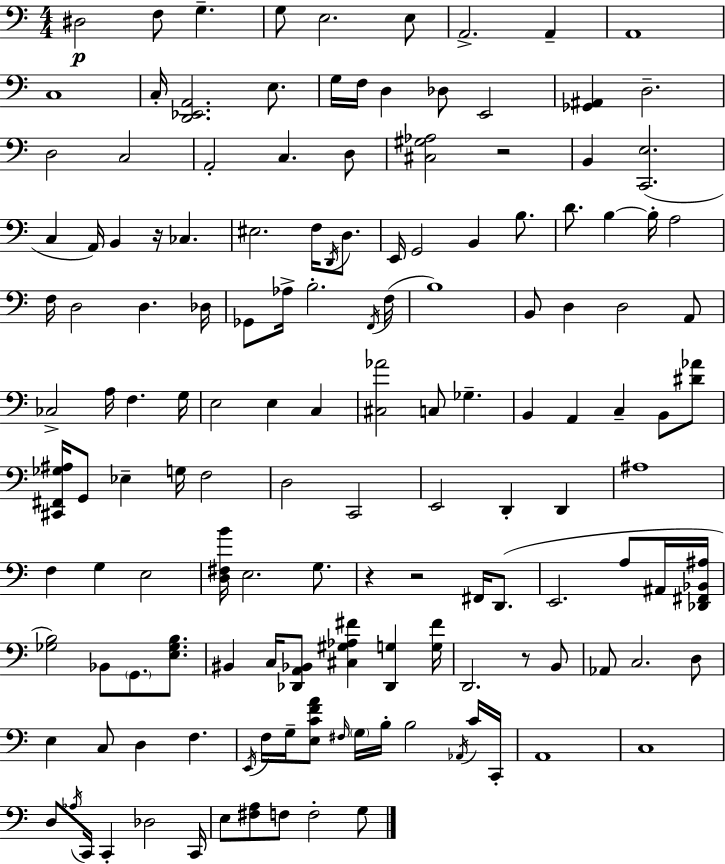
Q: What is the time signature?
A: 4/4